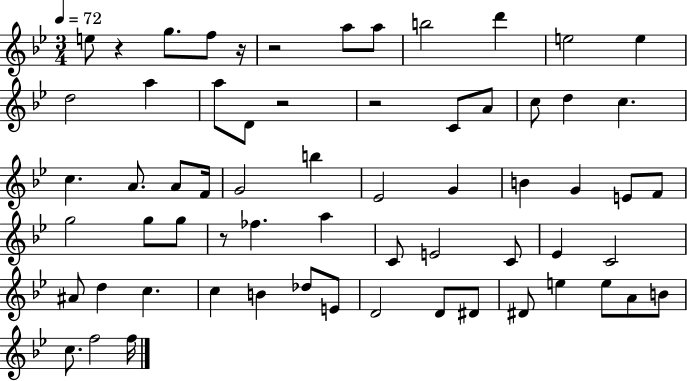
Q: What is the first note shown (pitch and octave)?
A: E5